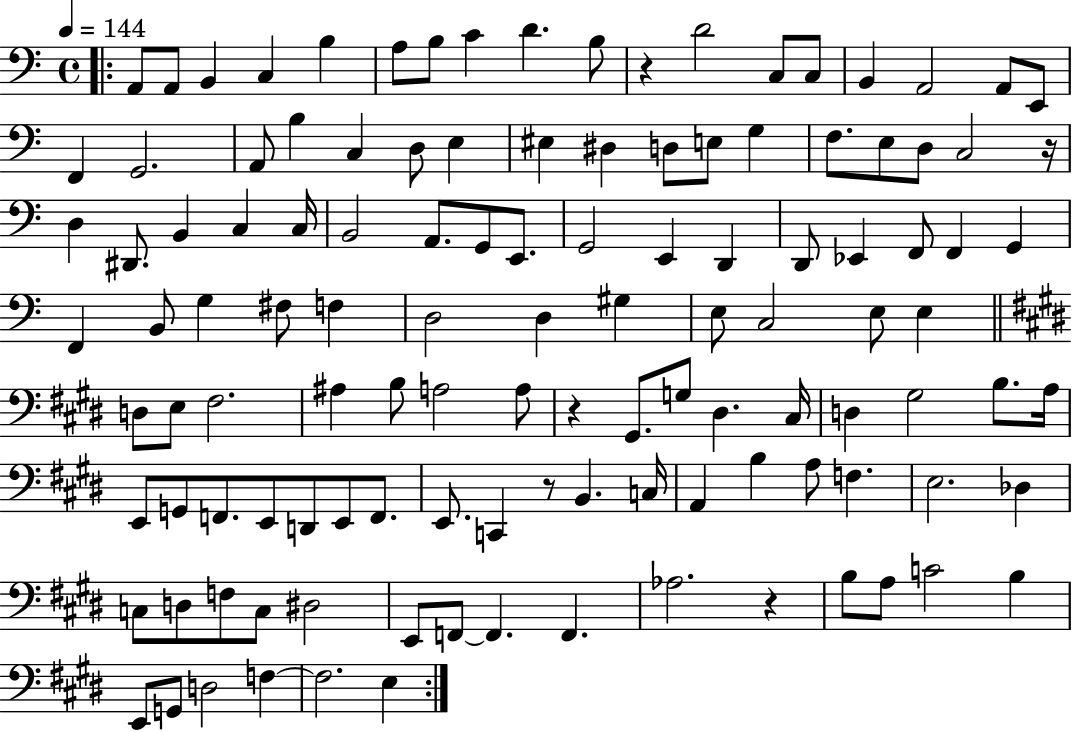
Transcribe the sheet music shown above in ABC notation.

X:1
T:
M:C
L:1/8
Q:1/4=144
K:C clef=bass
|: A,, A,, B,,2 C,2 B,2 | A, B, C2 D3 B, | z2 D4 C, C, | B,,2 A,,4 A,, E,, |
F,,2 G,,6 | A,, B,2 C,2 D, E,2 | ^E,2 ^D,2 =D, =E, G,2 | F,3/2 E, D, C,4 z/2 |
D,2 ^D,,3/2 B,,2 C,2 C,/2 | B,,4 A,,3/2 G,, E,,3/2 | G,,4 E,,2 D,,2 | D,, _E,,2 F,, F,,2 G,,2 |
F,,2 B,, G,2 ^F, =F,2 | D,4 D,2 ^G,2 | E, C,4 E, E,2 ||
K:E clef=bass
=D, E, F,6 | ^A,2 B, =A,4 =A, | z2 G,,3/2 =G, D,3 C,/2 | =D,2 G,4 B,3/2 A,/2 |
E,, =G,, =F,,3/2 E,, =D,, E,, =F,,3/2 | E,,3/2 =C,,2 z B,,3 =C,/2 | A,,2 B,2 A, =F,3 | E,6 _D,2 |
=C, =D, =F, =C, ^D,4 | E,, =F,,- =F,,3 =F,,3 | _A,6 z2 | B, A, =C4 B,2 |
E,, =G,, =D,4 =F,2- | =F,6 E,2 :|